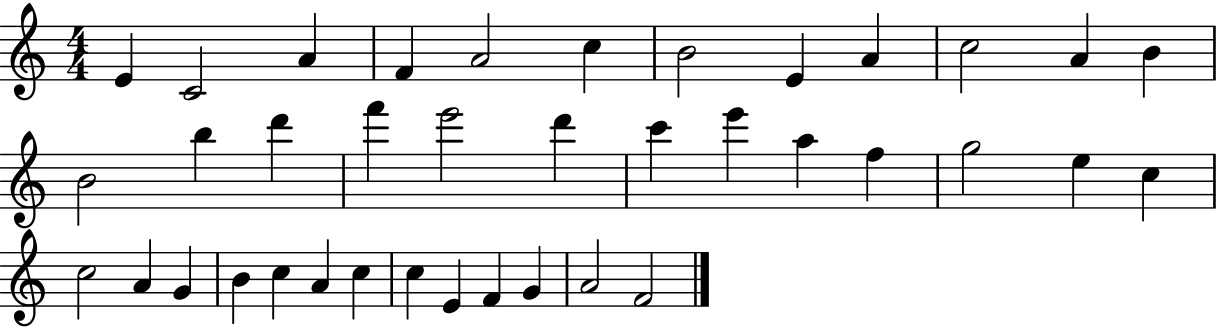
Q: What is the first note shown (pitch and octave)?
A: E4